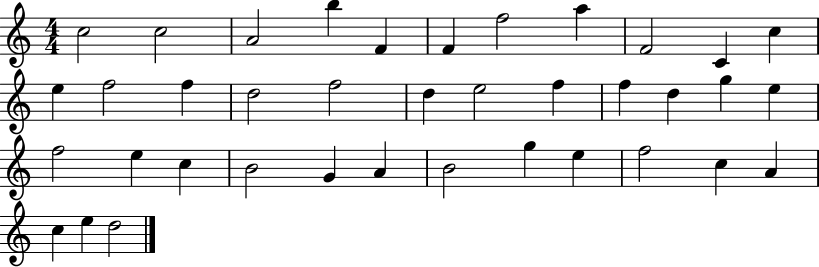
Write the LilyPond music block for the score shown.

{
  \clef treble
  \numericTimeSignature
  \time 4/4
  \key c \major
  c''2 c''2 | a'2 b''4 f'4 | f'4 f''2 a''4 | f'2 c'4 c''4 | \break e''4 f''2 f''4 | d''2 f''2 | d''4 e''2 f''4 | f''4 d''4 g''4 e''4 | \break f''2 e''4 c''4 | b'2 g'4 a'4 | b'2 g''4 e''4 | f''2 c''4 a'4 | \break c''4 e''4 d''2 | \bar "|."
}